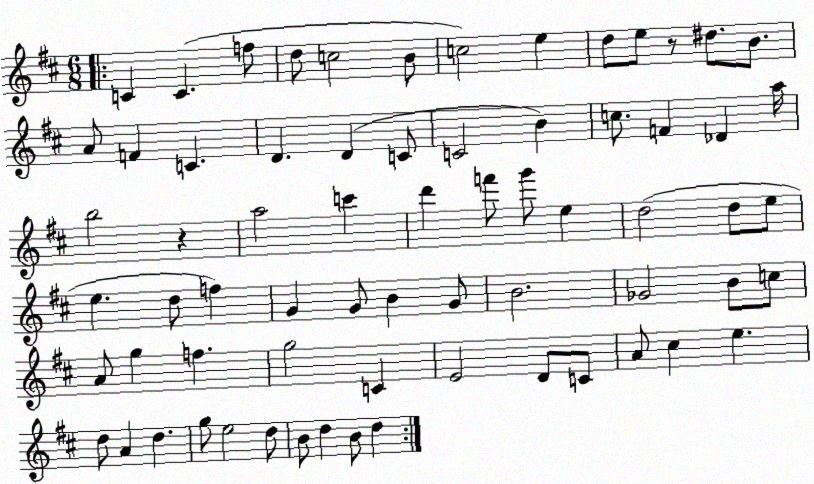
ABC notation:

X:1
T:
M:6/8
L:1/8
K:D
|: =C2 (=C3 =f | d =c4 B | =c4) e2 | d e z ^d3/2 B3/2 |
A =F2 =C3 | D3 (D2 =C | =C4 B2) | =c3/2 =F2 _D2 a/2 |
b4 z2 | a4 =c'2 | d'2 =f' g' e2 | (d4 d e |
e3 d =f2) | G2 G B2 G | B6 | _G4 B =c |
A g2 =f3 | g4 =C2 | E4 D =C | A c2 e3 |
d A2 d3 | g e4 d | B d2 B d2 :|